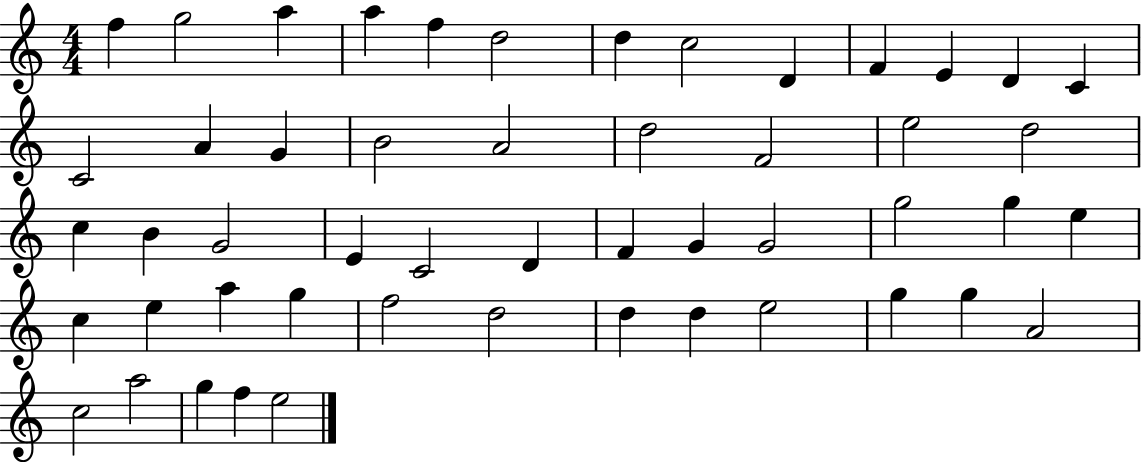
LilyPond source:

{
  \clef treble
  \numericTimeSignature
  \time 4/4
  \key c \major
  f''4 g''2 a''4 | a''4 f''4 d''2 | d''4 c''2 d'4 | f'4 e'4 d'4 c'4 | \break c'2 a'4 g'4 | b'2 a'2 | d''2 f'2 | e''2 d''2 | \break c''4 b'4 g'2 | e'4 c'2 d'4 | f'4 g'4 g'2 | g''2 g''4 e''4 | \break c''4 e''4 a''4 g''4 | f''2 d''2 | d''4 d''4 e''2 | g''4 g''4 a'2 | \break c''2 a''2 | g''4 f''4 e''2 | \bar "|."
}